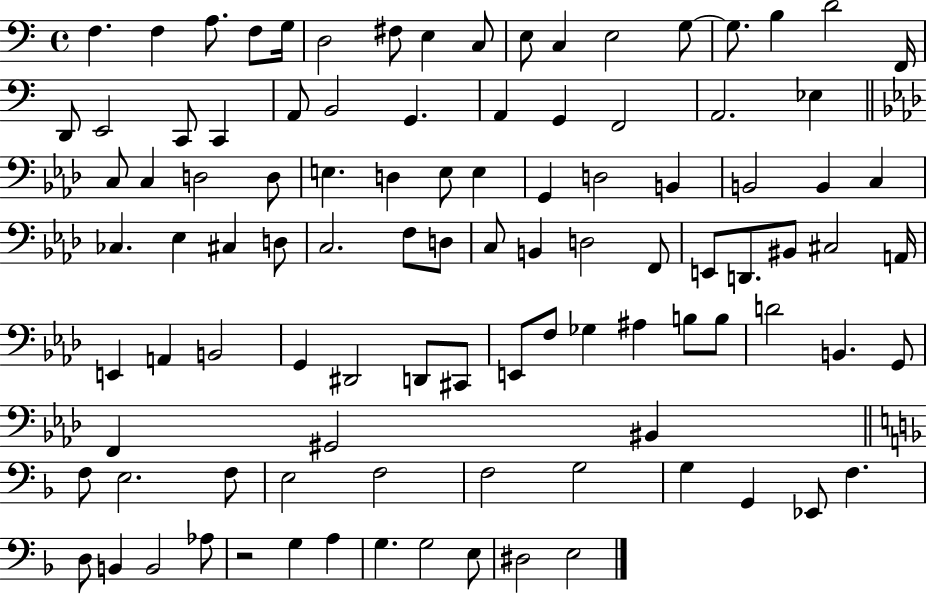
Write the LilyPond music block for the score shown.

{
  \clef bass
  \time 4/4
  \defaultTimeSignature
  \key c \major
  f4. f4 a8. f8 g16 | d2 fis8 e4 c8 | e8 c4 e2 g8~ | g8. b4 d'2 f,16 | \break d,8 e,2 c,8 c,4 | a,8 b,2 g,4. | a,4 g,4 f,2 | a,2. ees4 | \break \bar "||" \break \key f \minor c8 c4 d2 d8 | e4. d4 e8 e4 | g,4 d2 b,4 | b,2 b,4 c4 | \break ces4. ees4 cis4 d8 | c2. f8 d8 | c8 b,4 d2 f,8 | e,8 d,8. bis,8 cis2 a,16 | \break e,4 a,4 b,2 | g,4 dis,2 d,8 cis,8 | e,8 f8 ges4 ais4 b8 b8 | d'2 b,4. g,8 | \break f,4 gis,2 bis,4 | \bar "||" \break \key f \major f8 e2. f8 | e2 f2 | f2 g2 | g4 g,4 ees,8 f4. | \break d8 b,4 b,2 aes8 | r2 g4 a4 | g4. g2 e8 | dis2 e2 | \break \bar "|."
}